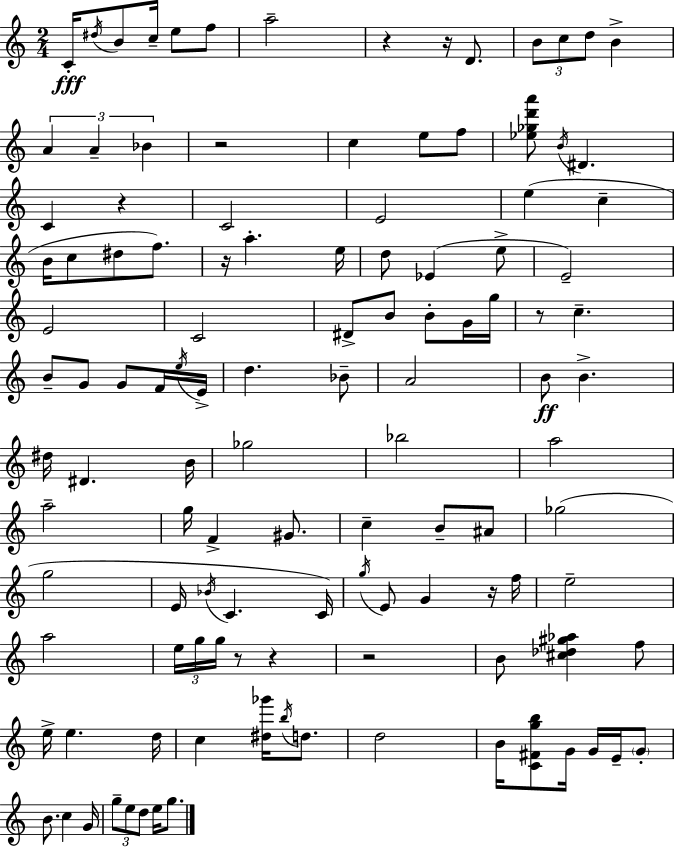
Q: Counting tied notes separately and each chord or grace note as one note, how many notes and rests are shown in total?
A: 118